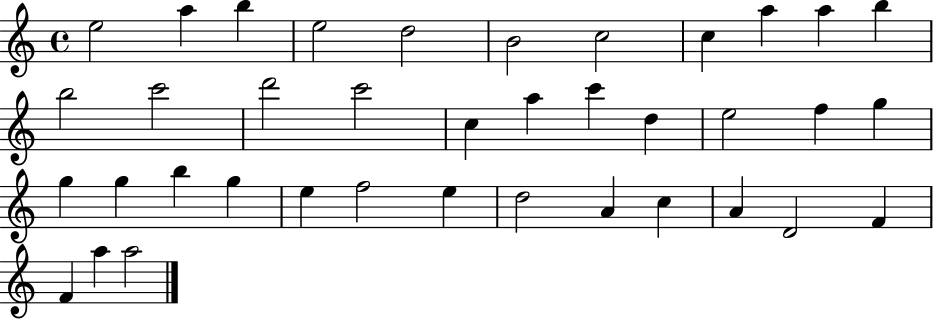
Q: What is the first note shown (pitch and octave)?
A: E5